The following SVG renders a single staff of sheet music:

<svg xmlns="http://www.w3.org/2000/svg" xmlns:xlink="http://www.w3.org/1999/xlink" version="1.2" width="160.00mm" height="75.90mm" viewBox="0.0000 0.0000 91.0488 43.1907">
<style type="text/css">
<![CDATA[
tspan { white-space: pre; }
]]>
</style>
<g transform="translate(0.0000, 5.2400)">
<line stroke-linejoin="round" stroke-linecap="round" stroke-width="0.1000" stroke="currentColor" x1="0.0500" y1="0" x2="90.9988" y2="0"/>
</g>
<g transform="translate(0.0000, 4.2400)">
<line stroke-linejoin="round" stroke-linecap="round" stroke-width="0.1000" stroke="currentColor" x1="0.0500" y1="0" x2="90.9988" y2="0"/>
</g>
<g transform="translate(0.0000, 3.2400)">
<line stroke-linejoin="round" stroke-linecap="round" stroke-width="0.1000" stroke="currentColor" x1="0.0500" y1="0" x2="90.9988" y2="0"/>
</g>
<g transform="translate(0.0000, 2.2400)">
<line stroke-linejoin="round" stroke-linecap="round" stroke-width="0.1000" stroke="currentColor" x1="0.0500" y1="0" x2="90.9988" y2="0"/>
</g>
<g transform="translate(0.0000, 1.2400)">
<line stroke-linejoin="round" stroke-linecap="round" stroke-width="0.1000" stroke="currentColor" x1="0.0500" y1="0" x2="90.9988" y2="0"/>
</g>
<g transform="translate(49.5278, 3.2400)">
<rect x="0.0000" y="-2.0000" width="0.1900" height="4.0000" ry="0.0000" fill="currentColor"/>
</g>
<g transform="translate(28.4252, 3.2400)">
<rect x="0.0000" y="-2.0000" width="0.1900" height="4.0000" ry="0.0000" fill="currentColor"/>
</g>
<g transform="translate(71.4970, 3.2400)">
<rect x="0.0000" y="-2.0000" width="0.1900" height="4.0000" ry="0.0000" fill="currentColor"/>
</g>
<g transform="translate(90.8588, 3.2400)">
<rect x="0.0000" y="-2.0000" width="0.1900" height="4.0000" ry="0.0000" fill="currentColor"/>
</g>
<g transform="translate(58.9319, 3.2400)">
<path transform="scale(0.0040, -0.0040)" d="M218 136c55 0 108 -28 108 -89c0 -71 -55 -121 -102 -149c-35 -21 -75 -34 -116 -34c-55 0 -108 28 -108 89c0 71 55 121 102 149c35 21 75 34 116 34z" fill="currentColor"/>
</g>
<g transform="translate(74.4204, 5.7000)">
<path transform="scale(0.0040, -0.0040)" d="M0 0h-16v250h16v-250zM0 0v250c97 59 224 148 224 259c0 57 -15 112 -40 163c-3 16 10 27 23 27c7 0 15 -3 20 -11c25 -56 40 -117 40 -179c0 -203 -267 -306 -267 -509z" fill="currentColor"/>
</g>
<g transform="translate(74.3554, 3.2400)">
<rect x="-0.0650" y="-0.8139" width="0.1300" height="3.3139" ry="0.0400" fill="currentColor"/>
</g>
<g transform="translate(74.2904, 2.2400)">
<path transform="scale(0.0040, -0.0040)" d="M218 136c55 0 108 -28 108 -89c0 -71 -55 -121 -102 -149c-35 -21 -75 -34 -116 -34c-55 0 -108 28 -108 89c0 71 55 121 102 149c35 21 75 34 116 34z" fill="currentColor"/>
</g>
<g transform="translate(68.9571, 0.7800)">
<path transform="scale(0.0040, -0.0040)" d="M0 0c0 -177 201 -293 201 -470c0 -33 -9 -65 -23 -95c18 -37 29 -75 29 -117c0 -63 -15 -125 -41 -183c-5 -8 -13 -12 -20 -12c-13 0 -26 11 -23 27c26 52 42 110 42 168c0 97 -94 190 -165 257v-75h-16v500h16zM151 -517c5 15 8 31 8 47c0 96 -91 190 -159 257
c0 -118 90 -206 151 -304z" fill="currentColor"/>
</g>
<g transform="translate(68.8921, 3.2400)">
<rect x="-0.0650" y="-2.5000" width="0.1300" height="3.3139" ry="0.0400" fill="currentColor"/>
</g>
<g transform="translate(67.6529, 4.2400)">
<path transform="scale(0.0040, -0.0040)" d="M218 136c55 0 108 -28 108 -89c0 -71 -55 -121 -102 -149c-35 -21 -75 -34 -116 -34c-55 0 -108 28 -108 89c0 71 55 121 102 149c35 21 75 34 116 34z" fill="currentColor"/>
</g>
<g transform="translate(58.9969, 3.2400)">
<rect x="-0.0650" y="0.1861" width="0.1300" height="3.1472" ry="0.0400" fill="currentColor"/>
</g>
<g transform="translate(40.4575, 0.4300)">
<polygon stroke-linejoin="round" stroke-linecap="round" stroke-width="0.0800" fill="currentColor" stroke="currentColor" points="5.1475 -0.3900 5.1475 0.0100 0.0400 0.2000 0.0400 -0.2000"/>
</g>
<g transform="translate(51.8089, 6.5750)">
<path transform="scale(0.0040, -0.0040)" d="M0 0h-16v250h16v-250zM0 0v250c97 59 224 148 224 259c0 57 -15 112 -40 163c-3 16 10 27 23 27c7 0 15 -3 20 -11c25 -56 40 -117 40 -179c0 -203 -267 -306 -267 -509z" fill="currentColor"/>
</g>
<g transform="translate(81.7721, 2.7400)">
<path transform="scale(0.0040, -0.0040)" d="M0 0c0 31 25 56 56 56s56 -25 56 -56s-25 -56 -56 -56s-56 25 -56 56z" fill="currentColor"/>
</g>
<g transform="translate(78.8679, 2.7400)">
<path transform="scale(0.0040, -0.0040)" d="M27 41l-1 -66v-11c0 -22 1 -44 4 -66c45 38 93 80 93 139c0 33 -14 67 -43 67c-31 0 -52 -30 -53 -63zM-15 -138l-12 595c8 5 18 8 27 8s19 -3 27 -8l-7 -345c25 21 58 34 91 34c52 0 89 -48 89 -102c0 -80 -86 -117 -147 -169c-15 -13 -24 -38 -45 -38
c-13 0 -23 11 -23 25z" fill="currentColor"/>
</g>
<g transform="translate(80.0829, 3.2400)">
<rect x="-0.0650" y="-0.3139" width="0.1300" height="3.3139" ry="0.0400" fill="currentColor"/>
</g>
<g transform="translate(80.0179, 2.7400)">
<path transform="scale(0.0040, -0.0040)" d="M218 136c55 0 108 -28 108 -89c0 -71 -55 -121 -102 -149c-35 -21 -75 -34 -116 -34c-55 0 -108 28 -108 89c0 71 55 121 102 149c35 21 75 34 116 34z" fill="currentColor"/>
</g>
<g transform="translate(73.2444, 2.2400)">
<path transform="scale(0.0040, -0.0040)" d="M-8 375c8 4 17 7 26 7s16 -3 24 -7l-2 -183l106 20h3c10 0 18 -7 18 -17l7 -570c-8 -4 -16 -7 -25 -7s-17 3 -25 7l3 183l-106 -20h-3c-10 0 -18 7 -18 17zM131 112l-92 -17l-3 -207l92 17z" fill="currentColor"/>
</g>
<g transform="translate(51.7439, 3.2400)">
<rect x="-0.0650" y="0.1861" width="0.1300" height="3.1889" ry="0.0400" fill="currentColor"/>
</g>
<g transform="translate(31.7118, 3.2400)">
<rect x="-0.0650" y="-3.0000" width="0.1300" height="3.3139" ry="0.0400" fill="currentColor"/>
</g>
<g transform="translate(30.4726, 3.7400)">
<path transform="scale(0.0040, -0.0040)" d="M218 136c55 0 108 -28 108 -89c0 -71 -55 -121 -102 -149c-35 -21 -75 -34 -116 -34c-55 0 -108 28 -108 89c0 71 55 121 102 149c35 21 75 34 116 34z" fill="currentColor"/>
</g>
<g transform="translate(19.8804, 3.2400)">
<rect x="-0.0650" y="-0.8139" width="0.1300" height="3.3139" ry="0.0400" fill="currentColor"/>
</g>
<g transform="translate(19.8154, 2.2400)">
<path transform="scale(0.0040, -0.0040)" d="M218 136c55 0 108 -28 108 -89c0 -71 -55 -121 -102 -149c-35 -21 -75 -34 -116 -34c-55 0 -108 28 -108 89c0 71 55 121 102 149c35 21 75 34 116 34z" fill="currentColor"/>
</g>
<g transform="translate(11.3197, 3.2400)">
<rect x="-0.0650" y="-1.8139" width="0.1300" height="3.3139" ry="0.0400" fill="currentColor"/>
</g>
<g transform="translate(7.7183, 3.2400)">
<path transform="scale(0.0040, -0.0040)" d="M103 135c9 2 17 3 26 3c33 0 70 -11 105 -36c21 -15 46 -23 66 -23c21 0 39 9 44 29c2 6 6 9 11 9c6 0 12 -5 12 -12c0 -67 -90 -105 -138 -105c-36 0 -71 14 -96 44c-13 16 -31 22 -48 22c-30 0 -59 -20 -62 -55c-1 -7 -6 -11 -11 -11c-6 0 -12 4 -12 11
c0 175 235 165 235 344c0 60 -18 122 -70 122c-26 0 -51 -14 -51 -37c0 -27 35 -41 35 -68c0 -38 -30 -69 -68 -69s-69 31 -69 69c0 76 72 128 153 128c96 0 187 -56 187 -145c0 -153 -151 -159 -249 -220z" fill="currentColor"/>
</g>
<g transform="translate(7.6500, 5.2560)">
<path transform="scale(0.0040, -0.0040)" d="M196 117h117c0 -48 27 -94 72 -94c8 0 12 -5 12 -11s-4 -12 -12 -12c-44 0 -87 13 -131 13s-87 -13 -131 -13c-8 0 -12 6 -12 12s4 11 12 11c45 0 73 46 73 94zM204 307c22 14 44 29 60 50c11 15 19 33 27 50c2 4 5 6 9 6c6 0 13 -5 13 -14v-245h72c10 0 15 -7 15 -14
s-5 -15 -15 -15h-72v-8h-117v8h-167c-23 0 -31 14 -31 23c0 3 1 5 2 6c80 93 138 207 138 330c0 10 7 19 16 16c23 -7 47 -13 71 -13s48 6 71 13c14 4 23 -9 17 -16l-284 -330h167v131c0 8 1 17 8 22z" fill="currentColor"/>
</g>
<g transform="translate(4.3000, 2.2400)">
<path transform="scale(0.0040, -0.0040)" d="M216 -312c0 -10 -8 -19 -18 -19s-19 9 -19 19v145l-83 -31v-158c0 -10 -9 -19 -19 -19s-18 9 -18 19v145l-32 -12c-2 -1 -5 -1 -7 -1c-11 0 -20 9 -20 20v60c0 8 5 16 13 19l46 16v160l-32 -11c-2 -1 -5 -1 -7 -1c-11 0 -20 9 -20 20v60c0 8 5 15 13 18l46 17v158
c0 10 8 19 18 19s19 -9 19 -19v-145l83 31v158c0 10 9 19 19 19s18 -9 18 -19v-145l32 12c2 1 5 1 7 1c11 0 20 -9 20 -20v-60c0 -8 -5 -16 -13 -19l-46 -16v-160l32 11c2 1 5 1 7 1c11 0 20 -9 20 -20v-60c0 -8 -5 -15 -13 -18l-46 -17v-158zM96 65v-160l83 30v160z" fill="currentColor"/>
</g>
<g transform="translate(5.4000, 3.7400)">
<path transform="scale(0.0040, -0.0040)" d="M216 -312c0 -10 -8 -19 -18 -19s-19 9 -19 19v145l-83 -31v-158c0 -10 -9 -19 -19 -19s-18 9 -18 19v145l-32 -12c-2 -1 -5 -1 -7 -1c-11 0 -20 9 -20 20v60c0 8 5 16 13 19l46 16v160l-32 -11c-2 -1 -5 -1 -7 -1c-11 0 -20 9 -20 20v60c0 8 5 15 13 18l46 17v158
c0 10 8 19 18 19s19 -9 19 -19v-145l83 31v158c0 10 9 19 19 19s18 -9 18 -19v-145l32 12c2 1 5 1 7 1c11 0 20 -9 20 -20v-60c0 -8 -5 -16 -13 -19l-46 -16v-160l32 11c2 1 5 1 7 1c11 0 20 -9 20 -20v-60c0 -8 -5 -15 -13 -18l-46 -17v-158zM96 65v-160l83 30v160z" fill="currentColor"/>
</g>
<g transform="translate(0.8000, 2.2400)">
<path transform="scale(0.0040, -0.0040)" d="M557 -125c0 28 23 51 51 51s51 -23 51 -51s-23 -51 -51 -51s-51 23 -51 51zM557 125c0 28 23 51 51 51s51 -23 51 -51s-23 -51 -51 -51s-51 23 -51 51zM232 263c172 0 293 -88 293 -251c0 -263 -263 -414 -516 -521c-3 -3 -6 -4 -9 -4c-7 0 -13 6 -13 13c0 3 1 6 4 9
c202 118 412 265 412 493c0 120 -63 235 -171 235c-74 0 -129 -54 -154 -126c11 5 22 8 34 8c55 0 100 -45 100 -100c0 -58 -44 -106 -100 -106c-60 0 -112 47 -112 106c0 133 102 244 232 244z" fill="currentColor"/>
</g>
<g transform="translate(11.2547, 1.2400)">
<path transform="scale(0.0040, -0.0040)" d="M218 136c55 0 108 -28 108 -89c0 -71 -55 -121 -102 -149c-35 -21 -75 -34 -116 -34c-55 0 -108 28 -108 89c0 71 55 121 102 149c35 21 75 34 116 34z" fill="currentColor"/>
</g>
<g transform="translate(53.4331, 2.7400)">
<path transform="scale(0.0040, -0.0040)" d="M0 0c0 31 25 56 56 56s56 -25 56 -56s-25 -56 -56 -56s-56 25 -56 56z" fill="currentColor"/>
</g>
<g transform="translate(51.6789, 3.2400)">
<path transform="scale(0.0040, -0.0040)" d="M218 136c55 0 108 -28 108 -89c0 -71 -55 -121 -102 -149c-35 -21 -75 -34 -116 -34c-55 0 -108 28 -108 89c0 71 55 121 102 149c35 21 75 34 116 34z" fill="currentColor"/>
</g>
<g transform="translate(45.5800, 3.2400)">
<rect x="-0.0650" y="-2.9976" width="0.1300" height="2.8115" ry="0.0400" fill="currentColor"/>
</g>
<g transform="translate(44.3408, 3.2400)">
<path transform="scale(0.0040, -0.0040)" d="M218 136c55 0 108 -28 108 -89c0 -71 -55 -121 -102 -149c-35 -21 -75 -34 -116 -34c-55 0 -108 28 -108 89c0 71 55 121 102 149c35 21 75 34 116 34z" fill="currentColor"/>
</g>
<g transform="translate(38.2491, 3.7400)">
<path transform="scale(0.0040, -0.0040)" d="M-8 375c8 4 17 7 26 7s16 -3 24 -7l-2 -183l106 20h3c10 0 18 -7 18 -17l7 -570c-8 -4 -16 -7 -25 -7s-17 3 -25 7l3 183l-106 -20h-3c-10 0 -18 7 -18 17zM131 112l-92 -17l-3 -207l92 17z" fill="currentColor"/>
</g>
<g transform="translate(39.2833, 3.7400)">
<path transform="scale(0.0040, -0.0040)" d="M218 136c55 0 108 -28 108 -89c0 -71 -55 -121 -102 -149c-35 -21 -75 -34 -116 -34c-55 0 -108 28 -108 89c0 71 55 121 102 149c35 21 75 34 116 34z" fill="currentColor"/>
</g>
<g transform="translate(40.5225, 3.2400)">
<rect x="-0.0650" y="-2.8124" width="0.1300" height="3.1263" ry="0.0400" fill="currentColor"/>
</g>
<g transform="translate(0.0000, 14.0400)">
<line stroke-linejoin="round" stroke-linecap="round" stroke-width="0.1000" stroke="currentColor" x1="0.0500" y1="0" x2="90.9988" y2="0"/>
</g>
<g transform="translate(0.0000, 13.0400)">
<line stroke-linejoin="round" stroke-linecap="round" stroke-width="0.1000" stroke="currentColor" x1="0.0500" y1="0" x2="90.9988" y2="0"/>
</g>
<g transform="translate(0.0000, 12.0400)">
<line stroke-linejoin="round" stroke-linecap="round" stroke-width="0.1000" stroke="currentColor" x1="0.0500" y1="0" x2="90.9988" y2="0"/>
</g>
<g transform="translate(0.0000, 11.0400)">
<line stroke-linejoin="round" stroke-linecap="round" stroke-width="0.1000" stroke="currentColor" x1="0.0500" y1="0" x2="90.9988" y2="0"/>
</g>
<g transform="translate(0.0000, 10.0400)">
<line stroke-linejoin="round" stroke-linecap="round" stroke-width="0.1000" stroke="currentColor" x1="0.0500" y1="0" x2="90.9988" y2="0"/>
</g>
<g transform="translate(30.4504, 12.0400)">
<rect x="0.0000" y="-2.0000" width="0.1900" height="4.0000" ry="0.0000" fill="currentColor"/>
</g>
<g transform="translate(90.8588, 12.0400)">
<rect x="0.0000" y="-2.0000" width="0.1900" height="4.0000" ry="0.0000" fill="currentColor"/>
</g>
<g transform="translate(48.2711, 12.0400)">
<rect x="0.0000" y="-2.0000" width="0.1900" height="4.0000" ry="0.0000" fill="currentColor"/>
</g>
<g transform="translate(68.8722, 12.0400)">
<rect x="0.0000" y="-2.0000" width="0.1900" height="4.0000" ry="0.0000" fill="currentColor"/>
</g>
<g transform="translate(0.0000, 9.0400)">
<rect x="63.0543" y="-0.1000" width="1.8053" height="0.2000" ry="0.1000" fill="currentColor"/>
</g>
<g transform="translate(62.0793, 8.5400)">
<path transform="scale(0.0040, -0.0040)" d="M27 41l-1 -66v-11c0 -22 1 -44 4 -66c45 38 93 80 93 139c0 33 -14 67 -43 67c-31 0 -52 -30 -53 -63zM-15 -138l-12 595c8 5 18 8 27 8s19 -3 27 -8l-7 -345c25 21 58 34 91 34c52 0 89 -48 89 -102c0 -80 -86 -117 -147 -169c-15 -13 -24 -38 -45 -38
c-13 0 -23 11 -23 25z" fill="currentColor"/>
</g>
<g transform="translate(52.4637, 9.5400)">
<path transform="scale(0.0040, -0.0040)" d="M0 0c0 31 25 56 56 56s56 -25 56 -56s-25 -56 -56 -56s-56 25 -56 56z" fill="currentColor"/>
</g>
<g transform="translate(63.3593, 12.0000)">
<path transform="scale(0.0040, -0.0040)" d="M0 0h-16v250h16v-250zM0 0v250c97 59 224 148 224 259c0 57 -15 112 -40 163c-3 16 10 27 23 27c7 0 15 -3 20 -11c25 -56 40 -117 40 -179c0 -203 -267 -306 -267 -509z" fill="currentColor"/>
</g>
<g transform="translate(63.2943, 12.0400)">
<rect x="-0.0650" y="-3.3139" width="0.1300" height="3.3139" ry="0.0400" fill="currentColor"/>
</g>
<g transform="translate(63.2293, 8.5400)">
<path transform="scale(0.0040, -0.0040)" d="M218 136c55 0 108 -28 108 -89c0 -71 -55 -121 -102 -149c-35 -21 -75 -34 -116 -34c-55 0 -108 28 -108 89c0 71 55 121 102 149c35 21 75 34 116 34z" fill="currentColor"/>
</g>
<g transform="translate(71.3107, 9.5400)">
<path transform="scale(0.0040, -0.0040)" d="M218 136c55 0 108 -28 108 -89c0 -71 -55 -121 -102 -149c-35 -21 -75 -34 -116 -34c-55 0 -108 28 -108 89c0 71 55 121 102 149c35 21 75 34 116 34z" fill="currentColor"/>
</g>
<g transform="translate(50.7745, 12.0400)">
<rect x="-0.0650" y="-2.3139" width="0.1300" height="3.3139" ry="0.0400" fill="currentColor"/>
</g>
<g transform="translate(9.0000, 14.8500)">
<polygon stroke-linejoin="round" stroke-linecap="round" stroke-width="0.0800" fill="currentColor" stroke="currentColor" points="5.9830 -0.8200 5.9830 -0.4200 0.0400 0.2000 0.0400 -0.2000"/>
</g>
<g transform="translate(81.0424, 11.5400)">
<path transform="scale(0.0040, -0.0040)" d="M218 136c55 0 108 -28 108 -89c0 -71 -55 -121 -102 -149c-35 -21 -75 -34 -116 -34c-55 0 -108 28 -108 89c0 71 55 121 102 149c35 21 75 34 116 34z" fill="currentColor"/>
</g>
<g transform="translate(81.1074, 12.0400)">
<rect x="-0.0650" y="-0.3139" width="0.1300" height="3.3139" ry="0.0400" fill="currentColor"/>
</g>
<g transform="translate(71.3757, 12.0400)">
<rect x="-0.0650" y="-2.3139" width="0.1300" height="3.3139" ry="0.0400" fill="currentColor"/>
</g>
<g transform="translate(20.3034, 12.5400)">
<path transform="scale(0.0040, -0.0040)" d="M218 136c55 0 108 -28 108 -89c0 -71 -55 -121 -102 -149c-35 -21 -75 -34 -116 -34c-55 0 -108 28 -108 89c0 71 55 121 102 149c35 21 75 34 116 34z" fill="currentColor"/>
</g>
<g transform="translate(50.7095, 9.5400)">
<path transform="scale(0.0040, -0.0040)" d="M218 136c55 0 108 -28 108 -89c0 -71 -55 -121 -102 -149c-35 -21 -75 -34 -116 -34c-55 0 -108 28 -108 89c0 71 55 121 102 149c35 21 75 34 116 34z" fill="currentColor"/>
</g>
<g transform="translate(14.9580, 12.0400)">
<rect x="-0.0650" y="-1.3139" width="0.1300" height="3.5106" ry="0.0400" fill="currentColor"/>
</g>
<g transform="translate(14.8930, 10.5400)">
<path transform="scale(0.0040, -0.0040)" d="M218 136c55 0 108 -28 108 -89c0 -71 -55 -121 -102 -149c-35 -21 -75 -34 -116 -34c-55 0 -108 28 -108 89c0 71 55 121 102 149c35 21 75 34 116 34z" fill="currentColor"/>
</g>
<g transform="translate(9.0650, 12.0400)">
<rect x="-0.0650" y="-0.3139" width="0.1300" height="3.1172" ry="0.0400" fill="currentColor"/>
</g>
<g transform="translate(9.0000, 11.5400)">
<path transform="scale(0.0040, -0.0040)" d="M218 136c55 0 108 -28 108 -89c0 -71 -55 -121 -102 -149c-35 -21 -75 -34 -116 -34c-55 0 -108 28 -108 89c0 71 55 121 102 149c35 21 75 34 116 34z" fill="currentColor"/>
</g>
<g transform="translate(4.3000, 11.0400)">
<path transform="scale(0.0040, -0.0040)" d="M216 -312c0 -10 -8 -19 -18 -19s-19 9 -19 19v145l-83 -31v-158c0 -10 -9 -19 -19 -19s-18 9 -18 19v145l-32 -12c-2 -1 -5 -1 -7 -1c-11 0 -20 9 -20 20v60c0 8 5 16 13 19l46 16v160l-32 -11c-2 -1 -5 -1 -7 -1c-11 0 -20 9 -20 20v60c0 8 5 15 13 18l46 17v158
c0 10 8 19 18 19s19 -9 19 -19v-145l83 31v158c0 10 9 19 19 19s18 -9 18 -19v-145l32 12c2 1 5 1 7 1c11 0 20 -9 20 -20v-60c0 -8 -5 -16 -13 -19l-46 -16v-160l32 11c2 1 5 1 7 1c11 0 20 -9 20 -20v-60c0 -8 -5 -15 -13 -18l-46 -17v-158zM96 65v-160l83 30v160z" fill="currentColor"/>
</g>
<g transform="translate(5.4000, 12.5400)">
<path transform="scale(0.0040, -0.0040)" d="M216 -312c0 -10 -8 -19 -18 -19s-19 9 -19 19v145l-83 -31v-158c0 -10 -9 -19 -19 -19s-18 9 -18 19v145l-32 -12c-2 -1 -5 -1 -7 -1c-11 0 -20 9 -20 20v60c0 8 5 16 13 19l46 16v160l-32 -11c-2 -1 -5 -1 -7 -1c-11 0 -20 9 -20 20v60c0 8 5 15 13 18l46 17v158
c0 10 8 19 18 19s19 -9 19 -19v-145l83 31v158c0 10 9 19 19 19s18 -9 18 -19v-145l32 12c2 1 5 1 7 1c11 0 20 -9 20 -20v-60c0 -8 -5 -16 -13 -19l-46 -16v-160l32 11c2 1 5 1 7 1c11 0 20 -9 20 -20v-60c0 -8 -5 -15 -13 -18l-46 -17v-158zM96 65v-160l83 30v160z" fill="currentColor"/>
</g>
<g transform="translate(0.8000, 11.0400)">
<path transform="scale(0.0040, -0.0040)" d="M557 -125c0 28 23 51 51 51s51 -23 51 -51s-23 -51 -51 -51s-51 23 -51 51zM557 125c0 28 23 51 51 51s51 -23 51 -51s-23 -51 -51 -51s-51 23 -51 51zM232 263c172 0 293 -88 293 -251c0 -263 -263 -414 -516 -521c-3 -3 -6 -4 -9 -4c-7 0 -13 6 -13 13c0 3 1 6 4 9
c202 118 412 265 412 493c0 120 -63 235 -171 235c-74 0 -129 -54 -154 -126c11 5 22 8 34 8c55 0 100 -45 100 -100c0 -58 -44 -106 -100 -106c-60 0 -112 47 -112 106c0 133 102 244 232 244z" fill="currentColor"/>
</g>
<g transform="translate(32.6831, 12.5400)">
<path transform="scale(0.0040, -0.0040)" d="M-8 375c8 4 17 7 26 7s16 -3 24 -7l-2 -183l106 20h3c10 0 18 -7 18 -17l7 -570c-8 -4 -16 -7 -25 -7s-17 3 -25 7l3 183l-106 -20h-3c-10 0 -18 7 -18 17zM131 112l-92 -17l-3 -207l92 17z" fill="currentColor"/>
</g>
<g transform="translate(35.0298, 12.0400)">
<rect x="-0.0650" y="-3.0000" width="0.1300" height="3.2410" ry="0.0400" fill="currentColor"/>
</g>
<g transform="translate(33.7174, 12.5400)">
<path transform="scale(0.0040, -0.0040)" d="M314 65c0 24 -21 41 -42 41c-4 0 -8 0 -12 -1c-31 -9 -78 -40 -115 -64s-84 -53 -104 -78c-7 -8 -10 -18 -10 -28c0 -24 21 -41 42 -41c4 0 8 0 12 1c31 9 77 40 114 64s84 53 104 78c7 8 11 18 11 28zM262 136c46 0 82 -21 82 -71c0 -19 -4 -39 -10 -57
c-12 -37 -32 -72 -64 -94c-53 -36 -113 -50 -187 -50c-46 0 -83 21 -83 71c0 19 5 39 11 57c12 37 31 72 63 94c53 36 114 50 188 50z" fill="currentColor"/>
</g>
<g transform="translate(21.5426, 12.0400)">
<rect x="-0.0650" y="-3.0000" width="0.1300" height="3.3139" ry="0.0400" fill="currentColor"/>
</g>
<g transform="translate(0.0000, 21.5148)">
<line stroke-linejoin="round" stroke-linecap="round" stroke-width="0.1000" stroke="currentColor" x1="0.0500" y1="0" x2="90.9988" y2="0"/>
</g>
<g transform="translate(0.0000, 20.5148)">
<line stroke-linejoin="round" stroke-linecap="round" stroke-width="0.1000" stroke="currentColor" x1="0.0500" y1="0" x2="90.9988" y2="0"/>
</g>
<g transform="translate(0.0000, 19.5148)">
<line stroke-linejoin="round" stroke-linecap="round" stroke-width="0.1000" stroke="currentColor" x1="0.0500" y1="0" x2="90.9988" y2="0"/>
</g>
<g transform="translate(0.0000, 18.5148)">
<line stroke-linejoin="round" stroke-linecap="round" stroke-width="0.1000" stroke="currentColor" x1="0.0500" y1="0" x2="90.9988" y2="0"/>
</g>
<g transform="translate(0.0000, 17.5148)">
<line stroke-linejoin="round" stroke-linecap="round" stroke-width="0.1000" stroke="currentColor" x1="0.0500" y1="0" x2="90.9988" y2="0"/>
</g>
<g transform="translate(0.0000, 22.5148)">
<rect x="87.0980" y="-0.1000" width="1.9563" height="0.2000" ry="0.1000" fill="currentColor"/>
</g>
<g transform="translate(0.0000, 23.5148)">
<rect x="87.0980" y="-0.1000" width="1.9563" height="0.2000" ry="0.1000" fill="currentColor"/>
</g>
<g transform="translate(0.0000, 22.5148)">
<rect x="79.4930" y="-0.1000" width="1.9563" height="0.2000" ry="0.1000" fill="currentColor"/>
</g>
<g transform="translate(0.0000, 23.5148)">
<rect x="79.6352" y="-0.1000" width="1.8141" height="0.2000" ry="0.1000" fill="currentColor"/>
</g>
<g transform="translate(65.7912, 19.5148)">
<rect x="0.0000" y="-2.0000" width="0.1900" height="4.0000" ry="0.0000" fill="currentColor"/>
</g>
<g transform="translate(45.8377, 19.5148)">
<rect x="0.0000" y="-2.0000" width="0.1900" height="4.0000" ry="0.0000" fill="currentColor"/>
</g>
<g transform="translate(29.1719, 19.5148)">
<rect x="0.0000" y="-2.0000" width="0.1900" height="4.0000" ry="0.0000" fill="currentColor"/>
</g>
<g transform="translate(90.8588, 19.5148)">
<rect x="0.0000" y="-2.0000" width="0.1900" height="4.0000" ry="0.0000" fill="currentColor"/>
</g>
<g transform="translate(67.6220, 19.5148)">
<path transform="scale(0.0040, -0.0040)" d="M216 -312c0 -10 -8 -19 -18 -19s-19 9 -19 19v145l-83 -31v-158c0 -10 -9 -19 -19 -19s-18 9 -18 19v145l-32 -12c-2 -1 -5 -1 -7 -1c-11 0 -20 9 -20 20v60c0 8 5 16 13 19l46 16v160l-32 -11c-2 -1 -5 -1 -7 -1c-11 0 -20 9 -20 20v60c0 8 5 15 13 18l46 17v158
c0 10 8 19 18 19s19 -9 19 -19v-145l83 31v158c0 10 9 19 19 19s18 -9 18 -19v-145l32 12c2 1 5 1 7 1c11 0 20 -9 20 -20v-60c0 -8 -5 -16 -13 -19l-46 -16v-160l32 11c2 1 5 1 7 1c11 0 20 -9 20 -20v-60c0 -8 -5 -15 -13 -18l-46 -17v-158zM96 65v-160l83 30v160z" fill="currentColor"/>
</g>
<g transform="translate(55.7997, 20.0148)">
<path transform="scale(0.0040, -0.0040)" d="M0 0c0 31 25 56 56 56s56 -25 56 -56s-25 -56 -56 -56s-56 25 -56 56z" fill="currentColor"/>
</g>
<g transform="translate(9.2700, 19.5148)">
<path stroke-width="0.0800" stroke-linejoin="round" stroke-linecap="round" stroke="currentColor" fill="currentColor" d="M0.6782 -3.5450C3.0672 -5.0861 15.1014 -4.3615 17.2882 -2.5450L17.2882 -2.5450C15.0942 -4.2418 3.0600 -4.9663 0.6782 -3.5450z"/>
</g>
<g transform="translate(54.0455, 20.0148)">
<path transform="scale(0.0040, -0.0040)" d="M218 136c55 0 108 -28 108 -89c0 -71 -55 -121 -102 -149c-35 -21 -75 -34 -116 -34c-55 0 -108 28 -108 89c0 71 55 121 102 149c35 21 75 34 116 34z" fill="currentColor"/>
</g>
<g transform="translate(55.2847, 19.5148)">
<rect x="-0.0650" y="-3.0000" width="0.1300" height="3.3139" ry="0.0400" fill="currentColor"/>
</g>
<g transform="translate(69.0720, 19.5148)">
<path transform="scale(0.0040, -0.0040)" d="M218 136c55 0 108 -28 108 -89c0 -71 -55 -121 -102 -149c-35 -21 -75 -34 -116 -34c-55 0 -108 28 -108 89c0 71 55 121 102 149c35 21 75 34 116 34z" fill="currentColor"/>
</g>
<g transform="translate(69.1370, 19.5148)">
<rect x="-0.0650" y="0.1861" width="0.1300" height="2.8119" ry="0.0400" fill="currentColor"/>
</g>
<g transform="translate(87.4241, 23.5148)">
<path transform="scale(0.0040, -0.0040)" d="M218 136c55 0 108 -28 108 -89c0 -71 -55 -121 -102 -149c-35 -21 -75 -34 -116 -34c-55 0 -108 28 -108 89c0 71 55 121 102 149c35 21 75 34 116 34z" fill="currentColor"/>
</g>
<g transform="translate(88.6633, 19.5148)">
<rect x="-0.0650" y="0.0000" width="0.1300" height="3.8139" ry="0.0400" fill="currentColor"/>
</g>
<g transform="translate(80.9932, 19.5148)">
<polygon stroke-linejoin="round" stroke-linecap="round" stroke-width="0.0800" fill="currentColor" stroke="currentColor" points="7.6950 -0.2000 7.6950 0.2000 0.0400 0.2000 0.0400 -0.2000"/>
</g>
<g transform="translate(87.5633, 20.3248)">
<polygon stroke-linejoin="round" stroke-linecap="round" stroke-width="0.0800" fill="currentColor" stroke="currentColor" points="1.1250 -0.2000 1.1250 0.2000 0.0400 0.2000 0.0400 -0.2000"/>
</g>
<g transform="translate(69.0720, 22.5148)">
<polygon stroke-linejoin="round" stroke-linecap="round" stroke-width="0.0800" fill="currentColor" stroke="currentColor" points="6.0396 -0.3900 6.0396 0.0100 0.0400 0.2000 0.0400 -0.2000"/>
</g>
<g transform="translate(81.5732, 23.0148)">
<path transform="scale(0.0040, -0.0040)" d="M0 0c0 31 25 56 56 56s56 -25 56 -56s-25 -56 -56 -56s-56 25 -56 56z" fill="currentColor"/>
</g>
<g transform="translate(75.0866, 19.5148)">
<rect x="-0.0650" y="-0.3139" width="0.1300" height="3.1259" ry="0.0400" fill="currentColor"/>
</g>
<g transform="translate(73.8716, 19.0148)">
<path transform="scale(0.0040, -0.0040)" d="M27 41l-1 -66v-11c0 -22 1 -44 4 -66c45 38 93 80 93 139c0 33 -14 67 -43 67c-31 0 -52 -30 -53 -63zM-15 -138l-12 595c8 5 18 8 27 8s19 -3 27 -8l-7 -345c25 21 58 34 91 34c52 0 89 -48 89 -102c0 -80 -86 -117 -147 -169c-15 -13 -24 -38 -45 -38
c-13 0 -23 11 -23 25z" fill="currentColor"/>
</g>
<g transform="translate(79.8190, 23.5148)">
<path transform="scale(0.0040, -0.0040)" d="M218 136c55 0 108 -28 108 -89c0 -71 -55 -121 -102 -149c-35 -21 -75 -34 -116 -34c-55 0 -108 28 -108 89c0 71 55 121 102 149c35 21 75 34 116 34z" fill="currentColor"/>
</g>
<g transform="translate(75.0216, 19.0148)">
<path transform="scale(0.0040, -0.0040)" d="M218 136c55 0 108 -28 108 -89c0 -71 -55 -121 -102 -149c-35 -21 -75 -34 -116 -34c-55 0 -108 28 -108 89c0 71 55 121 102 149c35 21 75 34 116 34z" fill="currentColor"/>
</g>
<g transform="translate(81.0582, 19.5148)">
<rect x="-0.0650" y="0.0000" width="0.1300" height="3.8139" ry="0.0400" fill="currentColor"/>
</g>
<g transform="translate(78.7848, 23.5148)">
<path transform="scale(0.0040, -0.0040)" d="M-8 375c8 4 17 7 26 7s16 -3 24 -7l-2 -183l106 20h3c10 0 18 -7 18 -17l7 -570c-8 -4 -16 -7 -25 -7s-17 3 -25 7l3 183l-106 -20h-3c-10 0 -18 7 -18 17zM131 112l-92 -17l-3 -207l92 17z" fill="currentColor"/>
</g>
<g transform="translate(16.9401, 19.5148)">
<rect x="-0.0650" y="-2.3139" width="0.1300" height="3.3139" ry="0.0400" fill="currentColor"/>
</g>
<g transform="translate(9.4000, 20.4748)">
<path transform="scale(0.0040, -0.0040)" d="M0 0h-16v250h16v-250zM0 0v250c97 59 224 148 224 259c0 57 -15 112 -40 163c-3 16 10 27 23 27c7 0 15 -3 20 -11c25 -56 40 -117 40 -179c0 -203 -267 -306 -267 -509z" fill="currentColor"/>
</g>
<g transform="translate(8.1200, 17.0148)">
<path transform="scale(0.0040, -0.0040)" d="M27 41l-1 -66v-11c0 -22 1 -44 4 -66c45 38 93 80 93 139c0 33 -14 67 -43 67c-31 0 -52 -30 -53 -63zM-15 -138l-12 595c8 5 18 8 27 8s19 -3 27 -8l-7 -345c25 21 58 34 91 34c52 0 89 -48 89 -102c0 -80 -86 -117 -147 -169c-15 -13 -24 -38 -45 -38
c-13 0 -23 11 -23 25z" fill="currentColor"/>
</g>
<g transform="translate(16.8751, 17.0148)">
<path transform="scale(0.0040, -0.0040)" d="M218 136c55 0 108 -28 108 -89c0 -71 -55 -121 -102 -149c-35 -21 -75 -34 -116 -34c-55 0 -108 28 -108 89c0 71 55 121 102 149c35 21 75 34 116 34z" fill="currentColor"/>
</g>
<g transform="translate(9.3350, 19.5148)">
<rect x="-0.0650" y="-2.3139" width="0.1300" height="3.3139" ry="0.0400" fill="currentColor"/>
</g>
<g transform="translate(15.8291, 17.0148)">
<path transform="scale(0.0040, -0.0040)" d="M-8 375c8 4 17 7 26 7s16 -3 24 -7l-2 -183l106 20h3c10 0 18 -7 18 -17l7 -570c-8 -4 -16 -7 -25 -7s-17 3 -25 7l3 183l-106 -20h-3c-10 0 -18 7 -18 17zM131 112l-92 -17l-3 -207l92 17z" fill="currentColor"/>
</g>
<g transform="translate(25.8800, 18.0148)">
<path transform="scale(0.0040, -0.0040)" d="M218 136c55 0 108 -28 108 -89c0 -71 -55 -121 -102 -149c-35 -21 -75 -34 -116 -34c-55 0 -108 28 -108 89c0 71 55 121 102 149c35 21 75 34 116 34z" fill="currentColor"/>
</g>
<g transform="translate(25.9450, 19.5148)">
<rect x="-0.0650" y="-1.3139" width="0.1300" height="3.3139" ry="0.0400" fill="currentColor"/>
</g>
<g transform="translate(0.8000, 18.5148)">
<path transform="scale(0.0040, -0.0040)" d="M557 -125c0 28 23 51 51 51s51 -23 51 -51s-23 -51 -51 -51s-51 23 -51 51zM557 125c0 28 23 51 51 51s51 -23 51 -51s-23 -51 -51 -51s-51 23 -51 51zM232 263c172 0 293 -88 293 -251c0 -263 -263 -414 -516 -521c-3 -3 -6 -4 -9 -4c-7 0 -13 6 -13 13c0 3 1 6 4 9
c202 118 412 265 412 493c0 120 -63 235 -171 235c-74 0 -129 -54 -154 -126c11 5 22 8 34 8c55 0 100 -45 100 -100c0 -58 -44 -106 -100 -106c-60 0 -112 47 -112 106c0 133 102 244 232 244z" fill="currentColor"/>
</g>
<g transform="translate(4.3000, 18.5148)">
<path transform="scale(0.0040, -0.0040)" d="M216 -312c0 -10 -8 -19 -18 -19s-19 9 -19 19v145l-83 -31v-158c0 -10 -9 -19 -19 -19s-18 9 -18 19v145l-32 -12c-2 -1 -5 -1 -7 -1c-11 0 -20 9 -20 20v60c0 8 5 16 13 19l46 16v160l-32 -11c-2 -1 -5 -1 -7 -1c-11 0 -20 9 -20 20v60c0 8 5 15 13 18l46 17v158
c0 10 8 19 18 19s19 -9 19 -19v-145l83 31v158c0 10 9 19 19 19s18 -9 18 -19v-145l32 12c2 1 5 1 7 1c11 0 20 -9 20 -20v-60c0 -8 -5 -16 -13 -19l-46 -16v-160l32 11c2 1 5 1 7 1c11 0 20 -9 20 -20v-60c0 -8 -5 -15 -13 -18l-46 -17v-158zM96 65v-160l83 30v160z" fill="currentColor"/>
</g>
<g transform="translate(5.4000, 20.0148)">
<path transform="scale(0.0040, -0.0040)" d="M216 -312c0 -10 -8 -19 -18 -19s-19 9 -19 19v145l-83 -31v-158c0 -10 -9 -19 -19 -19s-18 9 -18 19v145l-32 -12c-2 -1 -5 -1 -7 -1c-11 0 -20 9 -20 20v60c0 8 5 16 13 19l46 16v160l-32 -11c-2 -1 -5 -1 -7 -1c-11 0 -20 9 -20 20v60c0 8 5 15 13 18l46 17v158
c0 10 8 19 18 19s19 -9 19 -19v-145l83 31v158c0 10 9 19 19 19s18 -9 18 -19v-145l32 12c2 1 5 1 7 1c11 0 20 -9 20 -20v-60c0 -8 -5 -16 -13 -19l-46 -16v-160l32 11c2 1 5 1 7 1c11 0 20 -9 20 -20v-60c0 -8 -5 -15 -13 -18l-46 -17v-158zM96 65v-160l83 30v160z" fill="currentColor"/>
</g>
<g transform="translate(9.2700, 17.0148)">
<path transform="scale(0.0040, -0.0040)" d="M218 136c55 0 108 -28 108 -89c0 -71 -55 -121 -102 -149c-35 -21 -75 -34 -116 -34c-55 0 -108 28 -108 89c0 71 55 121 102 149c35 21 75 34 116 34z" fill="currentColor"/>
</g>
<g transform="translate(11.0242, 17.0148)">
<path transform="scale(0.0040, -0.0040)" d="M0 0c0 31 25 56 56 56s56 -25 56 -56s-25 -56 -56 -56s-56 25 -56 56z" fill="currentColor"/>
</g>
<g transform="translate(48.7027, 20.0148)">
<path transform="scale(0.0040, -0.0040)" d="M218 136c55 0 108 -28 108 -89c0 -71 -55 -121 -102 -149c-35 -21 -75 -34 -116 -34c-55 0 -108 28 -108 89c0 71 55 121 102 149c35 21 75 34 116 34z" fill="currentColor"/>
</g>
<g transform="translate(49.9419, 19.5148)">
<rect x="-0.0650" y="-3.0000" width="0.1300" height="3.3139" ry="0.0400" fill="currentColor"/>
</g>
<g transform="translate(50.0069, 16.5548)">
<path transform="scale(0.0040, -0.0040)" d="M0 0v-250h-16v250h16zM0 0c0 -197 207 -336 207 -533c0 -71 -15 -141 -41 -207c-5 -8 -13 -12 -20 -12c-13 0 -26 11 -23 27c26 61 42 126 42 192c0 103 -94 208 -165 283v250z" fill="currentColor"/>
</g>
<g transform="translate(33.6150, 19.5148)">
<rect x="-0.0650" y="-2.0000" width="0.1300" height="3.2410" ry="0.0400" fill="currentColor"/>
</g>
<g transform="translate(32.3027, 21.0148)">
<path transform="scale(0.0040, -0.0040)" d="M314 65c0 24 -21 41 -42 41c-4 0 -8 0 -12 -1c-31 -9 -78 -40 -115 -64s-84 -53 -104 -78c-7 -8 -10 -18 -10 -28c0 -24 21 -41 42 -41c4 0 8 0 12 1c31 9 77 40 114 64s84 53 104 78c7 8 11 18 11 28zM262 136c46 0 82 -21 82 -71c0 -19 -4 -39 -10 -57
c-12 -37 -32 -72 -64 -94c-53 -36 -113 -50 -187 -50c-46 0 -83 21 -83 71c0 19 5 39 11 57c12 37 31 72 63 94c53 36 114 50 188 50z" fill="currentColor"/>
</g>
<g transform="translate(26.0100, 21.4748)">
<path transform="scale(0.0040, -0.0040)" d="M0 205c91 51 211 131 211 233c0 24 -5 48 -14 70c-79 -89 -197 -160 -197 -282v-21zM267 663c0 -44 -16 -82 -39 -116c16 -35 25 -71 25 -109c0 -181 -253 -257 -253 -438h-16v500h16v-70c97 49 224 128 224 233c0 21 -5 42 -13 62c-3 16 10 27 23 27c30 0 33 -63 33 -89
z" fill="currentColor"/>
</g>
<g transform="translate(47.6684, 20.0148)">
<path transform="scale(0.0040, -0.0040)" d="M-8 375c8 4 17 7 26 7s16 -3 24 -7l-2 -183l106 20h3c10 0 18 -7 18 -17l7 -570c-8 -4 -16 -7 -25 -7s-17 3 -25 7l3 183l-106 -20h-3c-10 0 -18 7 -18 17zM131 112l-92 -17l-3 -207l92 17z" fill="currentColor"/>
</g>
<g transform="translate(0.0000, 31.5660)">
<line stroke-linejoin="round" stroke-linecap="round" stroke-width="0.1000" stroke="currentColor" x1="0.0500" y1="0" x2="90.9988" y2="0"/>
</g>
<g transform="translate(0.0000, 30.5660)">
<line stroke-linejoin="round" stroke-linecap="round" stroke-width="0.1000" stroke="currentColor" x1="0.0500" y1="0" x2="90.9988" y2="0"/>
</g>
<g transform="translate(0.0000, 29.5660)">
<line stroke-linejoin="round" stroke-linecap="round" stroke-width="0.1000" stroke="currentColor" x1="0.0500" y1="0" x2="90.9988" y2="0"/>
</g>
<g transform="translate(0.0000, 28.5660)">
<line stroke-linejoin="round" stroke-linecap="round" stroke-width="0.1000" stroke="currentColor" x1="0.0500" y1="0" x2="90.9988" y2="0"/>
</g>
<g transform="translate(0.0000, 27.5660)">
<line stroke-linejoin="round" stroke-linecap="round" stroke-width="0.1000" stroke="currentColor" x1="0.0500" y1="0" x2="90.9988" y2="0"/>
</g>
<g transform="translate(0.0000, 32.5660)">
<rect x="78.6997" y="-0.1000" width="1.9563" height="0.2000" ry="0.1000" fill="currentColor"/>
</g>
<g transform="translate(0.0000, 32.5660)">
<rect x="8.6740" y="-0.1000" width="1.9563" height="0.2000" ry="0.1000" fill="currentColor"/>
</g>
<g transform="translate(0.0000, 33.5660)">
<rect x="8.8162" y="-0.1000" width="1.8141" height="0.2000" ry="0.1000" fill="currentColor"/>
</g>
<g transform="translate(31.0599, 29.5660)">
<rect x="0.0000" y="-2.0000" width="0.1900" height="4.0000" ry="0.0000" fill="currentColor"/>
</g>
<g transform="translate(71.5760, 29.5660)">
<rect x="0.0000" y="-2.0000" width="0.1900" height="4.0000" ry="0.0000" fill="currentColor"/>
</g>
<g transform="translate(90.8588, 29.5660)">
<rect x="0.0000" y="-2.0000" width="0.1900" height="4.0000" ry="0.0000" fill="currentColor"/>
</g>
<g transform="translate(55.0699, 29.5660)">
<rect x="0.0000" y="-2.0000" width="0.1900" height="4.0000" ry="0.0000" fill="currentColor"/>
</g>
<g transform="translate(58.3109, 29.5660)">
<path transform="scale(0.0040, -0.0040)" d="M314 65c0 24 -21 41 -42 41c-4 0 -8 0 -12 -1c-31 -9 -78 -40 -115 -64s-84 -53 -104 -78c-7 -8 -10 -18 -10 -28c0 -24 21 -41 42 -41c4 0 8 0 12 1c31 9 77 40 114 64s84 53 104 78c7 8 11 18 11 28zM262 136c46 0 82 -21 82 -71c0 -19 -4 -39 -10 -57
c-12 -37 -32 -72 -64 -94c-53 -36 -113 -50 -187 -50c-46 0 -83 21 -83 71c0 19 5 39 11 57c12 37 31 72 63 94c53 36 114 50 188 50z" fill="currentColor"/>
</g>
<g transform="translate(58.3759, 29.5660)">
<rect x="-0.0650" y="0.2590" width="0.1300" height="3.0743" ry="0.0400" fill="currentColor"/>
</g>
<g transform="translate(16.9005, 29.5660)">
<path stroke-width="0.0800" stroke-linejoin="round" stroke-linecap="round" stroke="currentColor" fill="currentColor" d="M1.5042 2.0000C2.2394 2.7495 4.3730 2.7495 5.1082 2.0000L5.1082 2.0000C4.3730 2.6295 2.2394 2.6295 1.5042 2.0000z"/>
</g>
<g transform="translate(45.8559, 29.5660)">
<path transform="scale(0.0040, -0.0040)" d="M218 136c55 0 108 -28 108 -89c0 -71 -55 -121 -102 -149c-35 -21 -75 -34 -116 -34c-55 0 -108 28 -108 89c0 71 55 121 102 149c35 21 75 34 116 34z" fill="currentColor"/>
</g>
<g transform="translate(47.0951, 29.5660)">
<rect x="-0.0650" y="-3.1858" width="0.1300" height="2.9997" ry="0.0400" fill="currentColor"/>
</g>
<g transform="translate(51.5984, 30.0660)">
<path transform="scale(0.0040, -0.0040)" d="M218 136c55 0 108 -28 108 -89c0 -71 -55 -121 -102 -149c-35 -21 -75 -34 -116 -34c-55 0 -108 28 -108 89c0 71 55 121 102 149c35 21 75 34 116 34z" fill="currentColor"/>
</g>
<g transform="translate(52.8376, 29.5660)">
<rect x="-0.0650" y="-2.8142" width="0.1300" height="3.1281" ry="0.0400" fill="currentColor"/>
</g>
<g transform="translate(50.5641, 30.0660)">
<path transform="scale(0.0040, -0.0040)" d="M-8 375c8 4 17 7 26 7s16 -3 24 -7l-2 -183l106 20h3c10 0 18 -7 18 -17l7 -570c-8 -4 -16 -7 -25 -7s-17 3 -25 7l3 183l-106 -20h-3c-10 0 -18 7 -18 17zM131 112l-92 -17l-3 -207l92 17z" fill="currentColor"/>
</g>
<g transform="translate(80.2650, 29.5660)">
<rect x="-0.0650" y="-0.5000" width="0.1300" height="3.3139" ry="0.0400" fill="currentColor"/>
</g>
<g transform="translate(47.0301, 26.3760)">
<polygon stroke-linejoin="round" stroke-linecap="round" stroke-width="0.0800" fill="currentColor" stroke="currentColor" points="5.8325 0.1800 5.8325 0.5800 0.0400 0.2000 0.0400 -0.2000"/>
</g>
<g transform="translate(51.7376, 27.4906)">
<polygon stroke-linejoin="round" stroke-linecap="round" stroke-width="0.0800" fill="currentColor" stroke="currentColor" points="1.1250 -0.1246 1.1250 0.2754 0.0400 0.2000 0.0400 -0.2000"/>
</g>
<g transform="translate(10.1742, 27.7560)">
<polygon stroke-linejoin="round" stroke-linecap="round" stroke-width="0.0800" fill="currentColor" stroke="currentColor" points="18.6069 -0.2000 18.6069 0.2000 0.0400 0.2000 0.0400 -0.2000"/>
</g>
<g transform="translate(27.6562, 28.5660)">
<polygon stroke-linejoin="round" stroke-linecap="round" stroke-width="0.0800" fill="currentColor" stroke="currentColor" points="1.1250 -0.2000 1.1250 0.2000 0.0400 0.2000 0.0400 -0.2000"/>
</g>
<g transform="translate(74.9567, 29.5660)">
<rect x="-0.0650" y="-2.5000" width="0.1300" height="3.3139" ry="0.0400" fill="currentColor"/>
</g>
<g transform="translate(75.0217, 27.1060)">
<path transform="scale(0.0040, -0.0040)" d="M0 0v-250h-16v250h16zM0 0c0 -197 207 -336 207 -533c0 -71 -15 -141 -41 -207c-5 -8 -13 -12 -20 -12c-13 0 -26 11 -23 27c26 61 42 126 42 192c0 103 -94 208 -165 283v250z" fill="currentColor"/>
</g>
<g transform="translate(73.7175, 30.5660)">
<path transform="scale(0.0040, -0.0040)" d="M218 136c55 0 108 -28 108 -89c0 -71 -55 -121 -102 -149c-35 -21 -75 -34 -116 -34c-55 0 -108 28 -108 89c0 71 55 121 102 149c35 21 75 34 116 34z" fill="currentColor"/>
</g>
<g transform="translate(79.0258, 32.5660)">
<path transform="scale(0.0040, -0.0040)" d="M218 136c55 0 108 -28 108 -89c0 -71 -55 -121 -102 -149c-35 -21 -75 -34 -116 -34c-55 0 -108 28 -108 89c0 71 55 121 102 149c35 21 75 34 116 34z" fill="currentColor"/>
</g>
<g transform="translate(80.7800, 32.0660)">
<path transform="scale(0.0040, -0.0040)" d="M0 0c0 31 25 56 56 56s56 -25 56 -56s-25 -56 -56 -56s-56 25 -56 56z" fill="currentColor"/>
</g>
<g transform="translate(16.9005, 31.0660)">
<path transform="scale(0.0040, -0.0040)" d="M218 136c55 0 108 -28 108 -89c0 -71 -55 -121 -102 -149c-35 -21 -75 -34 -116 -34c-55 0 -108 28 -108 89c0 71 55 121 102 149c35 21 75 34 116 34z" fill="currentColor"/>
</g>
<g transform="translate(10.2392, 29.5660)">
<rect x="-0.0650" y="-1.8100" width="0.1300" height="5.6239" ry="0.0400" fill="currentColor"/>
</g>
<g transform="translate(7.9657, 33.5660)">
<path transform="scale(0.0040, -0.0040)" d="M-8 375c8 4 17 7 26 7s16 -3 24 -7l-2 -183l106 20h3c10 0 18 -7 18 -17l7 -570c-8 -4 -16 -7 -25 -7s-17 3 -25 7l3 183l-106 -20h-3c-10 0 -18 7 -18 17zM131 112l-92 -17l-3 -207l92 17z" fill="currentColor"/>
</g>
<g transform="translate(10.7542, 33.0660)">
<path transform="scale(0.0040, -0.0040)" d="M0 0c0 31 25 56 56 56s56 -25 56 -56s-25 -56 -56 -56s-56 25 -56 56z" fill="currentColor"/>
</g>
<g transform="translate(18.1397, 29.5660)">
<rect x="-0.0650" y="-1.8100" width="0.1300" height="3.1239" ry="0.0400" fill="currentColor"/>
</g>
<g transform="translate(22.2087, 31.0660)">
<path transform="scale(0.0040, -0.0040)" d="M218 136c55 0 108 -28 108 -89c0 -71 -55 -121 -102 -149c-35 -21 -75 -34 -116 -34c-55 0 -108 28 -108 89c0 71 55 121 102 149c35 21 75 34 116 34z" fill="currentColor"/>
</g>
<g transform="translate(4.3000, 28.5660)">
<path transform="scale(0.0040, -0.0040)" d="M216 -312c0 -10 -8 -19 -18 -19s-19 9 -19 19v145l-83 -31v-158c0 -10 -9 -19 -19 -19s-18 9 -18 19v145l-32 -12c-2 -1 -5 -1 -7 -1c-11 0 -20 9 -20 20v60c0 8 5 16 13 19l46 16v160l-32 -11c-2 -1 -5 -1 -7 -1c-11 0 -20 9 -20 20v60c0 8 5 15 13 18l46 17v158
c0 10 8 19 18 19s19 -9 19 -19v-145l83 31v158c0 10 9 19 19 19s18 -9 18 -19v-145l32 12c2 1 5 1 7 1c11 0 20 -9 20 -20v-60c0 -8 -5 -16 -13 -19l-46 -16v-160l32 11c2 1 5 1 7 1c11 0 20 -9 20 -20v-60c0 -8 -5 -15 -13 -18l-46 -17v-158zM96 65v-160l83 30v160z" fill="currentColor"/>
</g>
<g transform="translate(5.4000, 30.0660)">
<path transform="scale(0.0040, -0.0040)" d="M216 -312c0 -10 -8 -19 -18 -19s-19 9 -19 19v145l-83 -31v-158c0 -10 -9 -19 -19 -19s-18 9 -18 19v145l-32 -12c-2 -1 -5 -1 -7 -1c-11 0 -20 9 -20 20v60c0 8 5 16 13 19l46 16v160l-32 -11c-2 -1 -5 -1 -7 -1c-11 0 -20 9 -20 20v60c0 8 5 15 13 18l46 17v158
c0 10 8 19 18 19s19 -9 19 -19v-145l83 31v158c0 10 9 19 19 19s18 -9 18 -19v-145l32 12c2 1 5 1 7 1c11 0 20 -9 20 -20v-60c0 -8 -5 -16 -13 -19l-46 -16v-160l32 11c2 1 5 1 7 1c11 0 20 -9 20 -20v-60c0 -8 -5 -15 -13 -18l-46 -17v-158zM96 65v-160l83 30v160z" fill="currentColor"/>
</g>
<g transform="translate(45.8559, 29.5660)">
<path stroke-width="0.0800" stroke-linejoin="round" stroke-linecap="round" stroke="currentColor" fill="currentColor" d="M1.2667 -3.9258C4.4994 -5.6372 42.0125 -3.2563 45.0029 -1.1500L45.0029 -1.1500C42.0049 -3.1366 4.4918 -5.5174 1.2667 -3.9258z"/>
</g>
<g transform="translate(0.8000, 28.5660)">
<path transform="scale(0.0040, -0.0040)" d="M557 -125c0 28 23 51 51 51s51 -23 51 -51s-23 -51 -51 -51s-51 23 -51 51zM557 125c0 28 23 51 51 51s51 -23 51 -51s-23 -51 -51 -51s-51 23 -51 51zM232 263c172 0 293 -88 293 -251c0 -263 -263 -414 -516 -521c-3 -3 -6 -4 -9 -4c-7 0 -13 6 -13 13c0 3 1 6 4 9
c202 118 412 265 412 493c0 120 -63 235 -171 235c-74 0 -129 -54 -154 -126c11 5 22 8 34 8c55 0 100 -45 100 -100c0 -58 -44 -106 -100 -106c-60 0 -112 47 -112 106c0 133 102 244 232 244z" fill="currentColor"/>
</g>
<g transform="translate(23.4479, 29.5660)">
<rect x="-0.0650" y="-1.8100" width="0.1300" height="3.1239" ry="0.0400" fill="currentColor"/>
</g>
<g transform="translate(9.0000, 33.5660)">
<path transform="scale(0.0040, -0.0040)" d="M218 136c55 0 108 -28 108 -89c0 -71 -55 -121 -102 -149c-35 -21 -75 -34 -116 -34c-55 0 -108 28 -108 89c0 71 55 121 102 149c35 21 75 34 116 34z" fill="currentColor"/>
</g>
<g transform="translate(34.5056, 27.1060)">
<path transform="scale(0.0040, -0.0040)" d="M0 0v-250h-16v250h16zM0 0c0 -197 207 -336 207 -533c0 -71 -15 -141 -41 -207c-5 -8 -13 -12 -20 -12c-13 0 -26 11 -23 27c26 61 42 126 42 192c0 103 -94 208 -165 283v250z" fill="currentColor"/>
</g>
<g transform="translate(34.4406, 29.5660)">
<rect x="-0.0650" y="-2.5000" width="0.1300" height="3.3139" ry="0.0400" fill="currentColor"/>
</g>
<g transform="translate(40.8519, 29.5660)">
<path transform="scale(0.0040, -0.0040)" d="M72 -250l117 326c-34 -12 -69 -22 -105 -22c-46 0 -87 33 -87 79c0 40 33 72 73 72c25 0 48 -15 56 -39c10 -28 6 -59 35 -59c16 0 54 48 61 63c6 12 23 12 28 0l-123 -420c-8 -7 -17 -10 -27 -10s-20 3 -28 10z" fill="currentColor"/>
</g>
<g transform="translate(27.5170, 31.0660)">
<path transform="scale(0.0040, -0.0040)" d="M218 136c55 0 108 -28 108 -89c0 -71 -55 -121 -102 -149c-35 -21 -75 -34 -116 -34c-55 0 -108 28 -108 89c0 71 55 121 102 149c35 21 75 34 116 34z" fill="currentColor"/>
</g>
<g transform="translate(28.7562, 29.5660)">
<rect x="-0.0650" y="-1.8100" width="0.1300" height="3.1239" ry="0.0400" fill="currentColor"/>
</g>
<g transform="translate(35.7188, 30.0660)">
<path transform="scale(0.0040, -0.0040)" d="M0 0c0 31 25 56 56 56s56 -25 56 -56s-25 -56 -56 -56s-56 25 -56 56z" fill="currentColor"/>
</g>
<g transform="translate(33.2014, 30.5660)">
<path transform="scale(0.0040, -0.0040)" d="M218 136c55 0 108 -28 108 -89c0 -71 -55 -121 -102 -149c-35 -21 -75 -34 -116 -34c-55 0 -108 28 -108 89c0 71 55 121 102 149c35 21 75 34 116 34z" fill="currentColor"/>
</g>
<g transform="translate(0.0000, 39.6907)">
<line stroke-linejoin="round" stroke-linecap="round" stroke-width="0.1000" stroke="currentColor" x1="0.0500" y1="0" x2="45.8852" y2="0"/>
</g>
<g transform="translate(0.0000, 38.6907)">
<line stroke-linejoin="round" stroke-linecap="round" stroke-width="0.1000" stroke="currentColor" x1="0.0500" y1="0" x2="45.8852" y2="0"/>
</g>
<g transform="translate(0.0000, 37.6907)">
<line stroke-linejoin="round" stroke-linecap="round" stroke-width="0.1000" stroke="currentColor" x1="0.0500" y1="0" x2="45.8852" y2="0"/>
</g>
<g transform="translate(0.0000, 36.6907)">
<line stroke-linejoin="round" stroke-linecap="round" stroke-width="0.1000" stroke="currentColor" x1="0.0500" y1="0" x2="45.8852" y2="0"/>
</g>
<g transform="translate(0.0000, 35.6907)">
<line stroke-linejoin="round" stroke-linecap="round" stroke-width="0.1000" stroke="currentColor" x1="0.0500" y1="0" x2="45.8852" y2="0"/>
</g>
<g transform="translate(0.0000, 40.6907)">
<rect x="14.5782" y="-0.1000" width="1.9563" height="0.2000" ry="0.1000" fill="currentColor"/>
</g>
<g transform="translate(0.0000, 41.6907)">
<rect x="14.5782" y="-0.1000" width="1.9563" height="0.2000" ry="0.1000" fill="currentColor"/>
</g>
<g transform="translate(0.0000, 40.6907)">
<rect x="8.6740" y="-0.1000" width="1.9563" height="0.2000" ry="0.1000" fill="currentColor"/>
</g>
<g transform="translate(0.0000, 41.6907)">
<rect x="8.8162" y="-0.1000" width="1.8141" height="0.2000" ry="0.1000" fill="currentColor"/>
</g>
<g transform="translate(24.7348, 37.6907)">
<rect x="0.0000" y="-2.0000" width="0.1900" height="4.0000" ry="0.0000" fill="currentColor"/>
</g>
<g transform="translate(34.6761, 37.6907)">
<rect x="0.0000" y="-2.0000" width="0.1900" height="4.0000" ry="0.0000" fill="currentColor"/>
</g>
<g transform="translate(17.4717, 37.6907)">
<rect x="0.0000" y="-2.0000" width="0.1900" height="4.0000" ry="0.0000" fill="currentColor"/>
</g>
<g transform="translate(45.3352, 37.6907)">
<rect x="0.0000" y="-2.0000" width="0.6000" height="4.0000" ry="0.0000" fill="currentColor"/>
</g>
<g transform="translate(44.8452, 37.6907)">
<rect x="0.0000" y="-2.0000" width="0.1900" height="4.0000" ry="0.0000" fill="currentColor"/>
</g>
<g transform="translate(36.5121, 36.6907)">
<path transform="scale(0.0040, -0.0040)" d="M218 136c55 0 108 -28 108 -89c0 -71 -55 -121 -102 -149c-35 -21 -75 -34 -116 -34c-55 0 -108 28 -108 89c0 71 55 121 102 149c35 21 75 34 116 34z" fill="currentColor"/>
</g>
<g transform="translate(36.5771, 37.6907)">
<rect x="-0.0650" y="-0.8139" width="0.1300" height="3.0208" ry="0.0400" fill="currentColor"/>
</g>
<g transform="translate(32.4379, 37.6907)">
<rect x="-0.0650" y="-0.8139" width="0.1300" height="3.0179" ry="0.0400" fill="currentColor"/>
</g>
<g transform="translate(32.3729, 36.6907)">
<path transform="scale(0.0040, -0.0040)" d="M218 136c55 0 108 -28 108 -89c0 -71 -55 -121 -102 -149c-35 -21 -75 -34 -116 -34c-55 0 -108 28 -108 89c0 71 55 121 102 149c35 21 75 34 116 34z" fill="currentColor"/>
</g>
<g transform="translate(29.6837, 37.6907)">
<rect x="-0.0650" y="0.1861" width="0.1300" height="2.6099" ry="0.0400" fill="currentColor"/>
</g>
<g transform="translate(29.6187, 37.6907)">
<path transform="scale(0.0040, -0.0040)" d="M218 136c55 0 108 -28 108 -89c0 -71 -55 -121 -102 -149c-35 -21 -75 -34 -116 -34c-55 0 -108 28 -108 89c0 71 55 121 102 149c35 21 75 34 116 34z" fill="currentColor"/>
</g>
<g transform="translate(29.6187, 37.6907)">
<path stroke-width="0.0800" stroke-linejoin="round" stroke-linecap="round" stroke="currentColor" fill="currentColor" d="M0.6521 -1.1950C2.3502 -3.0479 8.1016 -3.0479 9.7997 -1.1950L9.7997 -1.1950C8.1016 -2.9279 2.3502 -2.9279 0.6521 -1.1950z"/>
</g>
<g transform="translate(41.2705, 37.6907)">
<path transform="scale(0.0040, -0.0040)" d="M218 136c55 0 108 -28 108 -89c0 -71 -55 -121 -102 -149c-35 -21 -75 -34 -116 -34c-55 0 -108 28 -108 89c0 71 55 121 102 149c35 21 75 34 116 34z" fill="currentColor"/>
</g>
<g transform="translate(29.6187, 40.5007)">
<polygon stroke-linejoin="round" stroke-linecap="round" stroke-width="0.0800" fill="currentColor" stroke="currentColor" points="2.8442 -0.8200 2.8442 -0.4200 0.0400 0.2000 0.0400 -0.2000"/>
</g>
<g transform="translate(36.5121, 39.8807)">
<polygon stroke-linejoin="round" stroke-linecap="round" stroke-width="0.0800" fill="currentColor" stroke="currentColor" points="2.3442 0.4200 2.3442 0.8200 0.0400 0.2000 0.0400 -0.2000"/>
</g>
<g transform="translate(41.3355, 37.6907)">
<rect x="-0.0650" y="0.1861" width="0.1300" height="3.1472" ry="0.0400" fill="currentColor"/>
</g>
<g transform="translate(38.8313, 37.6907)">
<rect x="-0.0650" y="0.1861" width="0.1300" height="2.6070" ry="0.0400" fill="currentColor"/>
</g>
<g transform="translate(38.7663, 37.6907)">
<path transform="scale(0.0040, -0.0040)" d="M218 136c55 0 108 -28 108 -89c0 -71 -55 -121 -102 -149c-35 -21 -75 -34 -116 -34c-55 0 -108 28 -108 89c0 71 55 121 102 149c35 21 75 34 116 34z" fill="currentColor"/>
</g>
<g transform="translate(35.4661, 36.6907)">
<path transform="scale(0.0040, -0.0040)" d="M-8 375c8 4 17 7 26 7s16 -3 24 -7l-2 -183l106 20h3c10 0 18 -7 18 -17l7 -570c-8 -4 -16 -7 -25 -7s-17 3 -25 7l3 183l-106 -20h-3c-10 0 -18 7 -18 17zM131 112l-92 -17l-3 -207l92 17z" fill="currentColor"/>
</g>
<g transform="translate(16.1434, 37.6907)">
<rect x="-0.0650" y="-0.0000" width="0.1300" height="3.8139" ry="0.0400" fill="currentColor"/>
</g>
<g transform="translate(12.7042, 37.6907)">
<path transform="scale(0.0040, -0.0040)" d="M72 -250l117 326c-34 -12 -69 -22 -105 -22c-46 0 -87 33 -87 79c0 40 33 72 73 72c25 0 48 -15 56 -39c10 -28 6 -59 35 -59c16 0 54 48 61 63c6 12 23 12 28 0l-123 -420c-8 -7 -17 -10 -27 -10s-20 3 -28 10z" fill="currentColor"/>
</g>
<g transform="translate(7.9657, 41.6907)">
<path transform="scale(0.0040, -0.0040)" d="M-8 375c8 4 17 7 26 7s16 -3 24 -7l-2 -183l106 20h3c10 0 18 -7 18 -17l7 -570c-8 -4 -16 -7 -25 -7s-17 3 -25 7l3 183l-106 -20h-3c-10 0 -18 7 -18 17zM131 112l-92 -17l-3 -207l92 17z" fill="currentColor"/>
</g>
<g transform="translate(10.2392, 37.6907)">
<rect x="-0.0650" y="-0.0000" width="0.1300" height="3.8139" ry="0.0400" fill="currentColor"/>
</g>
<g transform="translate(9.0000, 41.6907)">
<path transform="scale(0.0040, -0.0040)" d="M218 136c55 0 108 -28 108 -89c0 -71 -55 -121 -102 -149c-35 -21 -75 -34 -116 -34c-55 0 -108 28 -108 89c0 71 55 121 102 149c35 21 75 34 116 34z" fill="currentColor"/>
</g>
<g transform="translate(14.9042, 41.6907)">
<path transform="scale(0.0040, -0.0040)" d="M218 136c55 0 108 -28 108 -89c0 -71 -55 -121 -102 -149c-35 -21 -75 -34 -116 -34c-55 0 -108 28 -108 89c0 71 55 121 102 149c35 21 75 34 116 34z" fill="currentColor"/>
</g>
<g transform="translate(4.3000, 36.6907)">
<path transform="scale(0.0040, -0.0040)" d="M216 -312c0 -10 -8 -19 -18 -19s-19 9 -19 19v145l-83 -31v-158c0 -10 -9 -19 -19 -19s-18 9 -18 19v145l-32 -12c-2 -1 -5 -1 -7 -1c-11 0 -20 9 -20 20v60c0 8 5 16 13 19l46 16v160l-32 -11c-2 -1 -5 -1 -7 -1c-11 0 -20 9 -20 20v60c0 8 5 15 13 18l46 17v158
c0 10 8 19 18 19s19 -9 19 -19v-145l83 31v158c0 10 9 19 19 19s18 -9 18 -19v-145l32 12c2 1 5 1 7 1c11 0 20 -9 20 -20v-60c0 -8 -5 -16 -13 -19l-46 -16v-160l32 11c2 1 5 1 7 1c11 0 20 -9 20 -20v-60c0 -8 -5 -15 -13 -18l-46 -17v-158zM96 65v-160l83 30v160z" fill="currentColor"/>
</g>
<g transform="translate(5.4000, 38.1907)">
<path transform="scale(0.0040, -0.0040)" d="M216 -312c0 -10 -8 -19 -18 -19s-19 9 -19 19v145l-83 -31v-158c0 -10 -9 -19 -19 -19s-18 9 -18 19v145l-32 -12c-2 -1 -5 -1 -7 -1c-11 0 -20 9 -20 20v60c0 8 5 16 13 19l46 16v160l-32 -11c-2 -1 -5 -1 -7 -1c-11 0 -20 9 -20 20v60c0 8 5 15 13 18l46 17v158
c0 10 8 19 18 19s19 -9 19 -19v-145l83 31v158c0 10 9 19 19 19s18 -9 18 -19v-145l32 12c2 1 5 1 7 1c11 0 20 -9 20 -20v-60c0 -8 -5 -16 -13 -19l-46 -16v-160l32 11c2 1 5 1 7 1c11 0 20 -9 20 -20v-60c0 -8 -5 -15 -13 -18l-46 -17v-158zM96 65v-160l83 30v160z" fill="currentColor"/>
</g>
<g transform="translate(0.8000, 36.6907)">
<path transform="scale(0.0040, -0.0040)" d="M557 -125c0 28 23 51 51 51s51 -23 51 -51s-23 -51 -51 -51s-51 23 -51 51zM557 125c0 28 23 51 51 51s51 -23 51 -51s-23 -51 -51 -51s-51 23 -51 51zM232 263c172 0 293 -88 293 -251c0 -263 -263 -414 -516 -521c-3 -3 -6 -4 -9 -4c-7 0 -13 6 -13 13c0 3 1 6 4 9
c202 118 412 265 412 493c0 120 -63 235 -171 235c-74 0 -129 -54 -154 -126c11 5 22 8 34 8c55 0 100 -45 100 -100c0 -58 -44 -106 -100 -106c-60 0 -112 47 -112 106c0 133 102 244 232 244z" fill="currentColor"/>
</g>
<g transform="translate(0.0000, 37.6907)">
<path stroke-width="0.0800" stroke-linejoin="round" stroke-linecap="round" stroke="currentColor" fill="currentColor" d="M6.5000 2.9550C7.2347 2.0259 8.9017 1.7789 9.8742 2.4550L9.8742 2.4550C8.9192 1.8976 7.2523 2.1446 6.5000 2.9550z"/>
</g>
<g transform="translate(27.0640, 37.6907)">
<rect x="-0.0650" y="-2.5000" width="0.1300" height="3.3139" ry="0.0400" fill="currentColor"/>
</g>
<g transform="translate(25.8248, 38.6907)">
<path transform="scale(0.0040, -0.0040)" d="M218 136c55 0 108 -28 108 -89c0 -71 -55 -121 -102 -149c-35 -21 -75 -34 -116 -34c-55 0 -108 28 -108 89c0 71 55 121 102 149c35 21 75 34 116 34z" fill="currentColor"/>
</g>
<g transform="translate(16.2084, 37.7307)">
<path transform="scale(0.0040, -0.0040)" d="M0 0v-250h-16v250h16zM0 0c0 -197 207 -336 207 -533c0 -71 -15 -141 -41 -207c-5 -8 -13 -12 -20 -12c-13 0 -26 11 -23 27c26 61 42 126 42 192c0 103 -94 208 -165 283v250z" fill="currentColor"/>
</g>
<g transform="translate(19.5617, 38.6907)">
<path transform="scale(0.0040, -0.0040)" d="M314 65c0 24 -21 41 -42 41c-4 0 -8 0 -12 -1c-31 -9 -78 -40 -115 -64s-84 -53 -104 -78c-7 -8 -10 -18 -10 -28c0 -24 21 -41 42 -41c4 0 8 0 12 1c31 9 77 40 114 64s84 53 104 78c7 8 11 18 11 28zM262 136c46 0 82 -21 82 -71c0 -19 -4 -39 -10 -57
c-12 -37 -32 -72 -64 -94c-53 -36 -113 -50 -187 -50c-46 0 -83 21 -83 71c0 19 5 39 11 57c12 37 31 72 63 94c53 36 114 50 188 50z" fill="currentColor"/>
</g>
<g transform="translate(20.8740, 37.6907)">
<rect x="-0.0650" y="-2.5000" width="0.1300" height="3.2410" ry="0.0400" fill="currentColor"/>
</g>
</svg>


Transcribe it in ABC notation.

X:1
T:
M:2/4
L:1/8
K:D clef=bass
A,2 F,2 | C,2 =C, D, | D,3/2 D,2 B,,/2 | =F, _E,3 |
E, G, C,2 | =C,4 | B,3 _D | B,2 E,2 |
(_B,3/2 =B,2 G,/2) | A,,4 | =C, =C,3 | ^D, _E, =C,,3/2 =C,,/2 |
=C,,3/2 A,,- A,, A,,/2 | B,,3/2 z (D, =C,/2 | D,4 | B,, E,,3 |
=C,,2) z =C,, | B,,4 | B,,2 (D, F, | =F, D,) D,2 |]